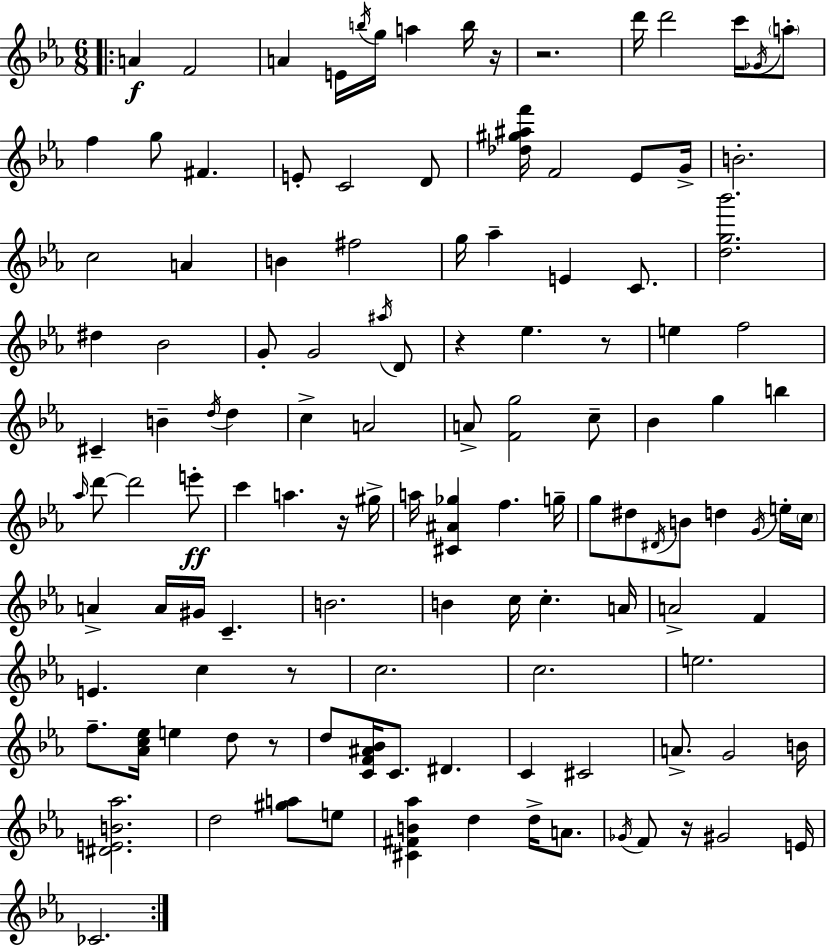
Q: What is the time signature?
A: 6/8